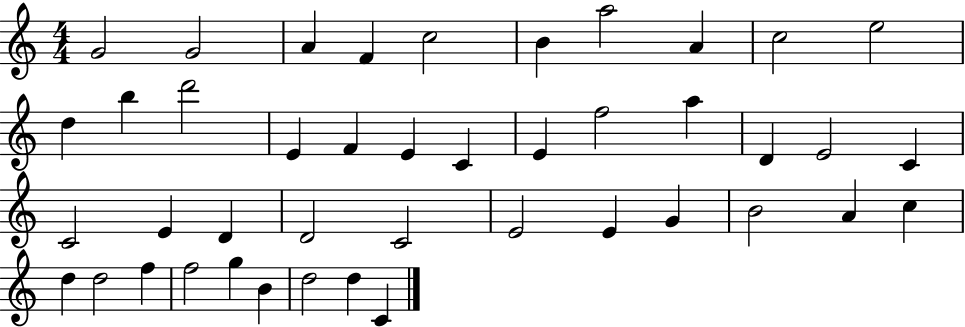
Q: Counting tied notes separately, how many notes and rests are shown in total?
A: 43